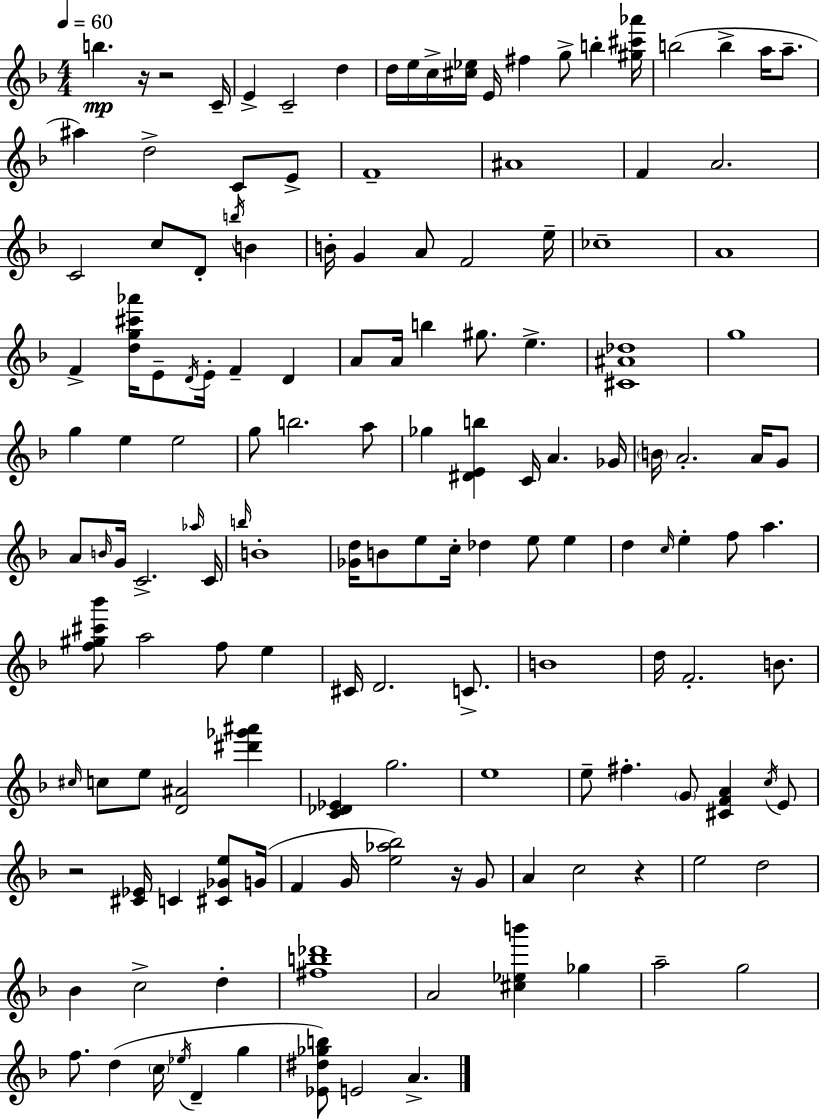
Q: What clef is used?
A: treble